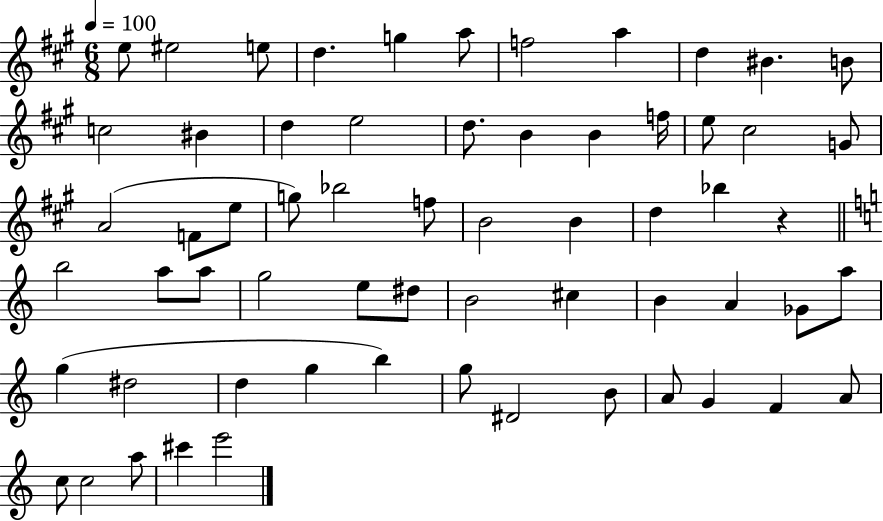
E5/e E#5/h E5/e D5/q. G5/q A5/e F5/h A5/q D5/q B#4/q. B4/e C5/h B#4/q D5/q E5/h D5/e. B4/q B4/q F5/s E5/e C#5/h G4/e A4/h F4/e E5/e G5/e Bb5/h F5/e B4/h B4/q D5/q Bb5/q R/q B5/h A5/e A5/e G5/h E5/e D#5/e B4/h C#5/q B4/q A4/q Gb4/e A5/e G5/q D#5/h D5/q G5/q B5/q G5/e D#4/h B4/e A4/e G4/q F4/q A4/e C5/e C5/h A5/e C#6/q E6/h